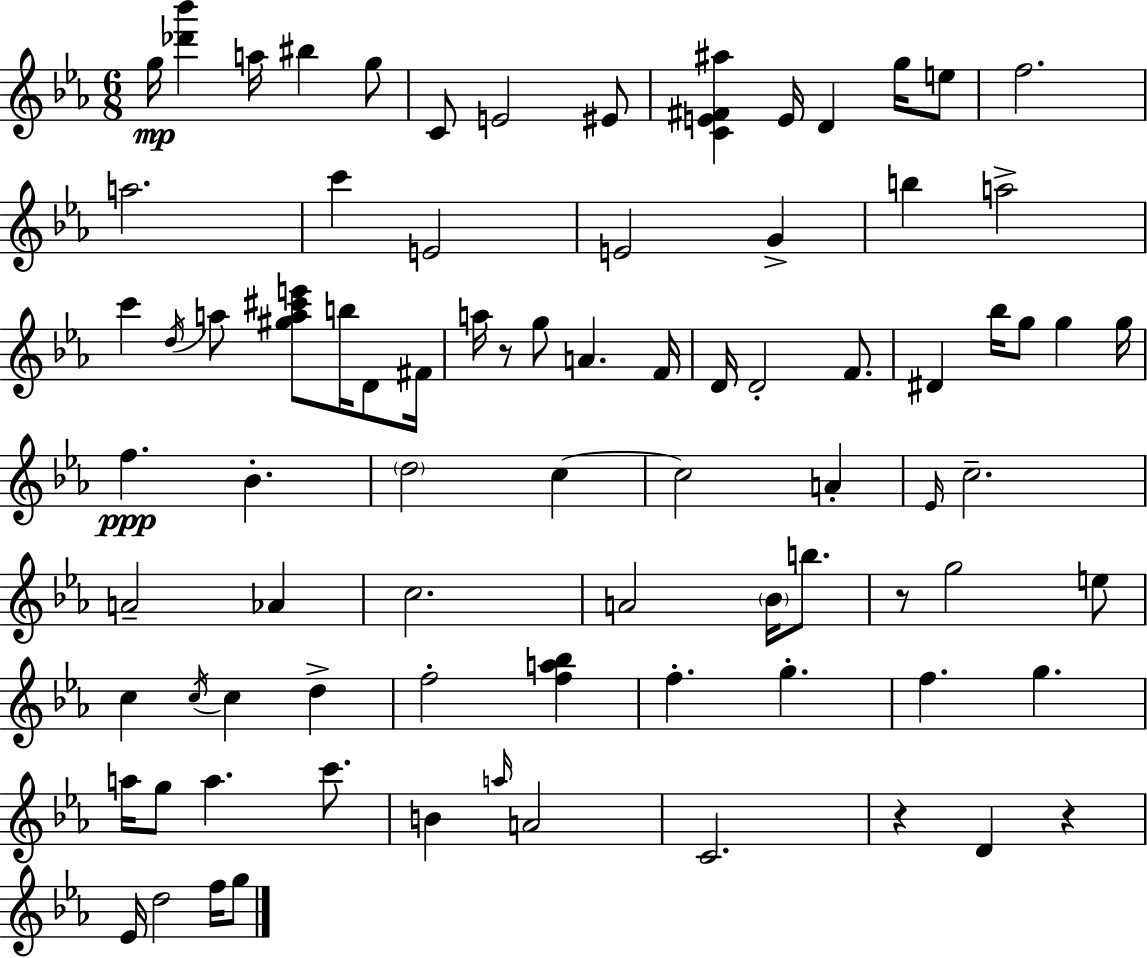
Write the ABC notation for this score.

X:1
T:
M:6/8
L:1/8
K:Cm
!mp!g/2 [_d'b']2 =a/2 ^b2 g | C =E4 ^E | [C=E^F^a]2 =E/2 D2 g/2 =e | f6 |
=a6 | c'2 =E4 | =E4 !accent!G2 | =b2 !accent!=a4 |
c'2 {/d/2} =a [^g=a^c'=e'] =b/2 D ^F/2 | =a/2 z g =A3 F/2 | D/2 .D4 F3/2 | ^D2 b/2 g g2 g/2 |
!ppp!f3 .B3 | d4 c2- | c4 .=A2 | {E/2} !tenuto!c6 |
!tenuto!=A4 _A2 | c6 | =A4 B/2 =b3/2 | z g4 =e |
c2 {/c/2} c2 !accent!d2 | .f4 [f=ab]2 | .f3 .g3 | f3 g3 |
=a/2 g =a3 c'3/2 | =B2 {=a/2} =A4 | C6 | z2 D2 z2 |
E/2 d4 f/2 g |]